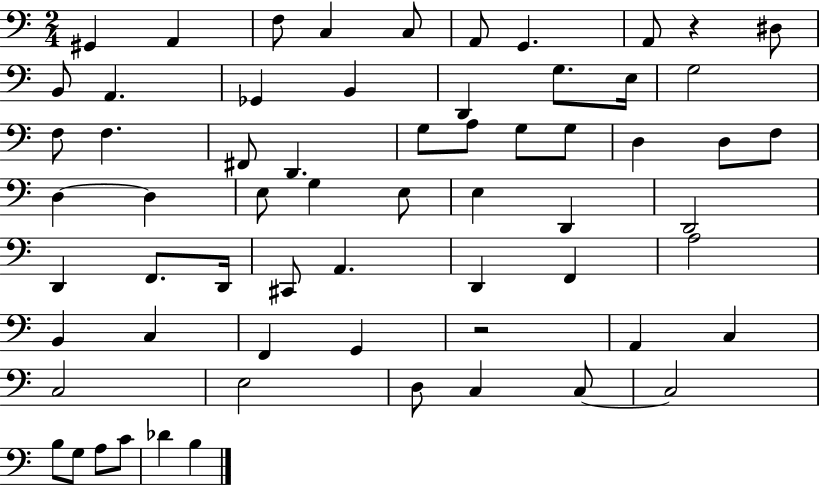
X:1
T:
M:2/4
L:1/8
K:C clef=bass
^G,,2 A,,2 | F, C,2 C, | A,, G,,3 | A,, z2 ^D, |
B,, A,,3 | _G,,2 B,,2 | D,,2 G,3/2 E,/2 | G,4 |
F, F,3 | ^F,, D,,3 | G, A, G, G, | D,2 D, F, |
D,2- D,2 | E, G,2 E, | E,2 D,,2 | D,,4 |
D,,2 F,,3/2 D,,/2 | ^C,, A,,3 | D,,2 F,,2 | A,4 |
B,,2 C,2 | F,,2 G,,2 | z4 | A,,2 C,2 |
C,4 | E,4 | D, C,2 C,- | C,4 |
B, G, A, C | _D2 B,2 |]